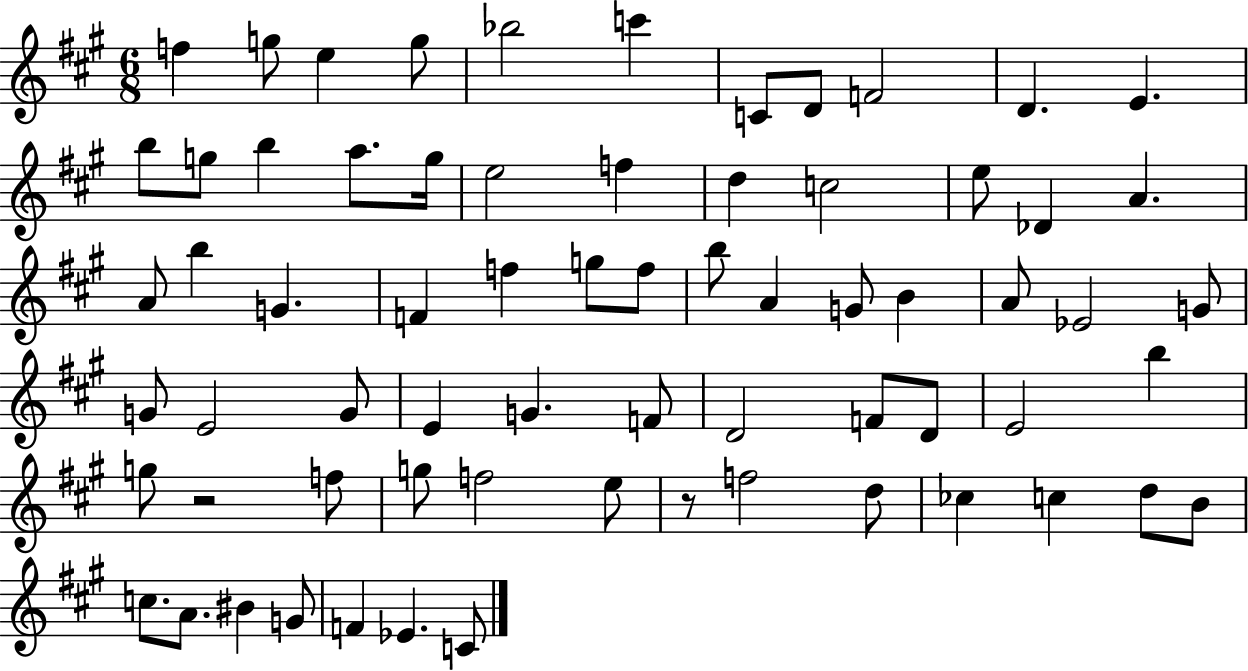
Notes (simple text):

F5/q G5/e E5/q G5/e Bb5/h C6/q C4/e D4/e F4/h D4/q. E4/q. B5/e G5/e B5/q A5/e. G5/s E5/h F5/q D5/q C5/h E5/e Db4/q A4/q. A4/e B5/q G4/q. F4/q F5/q G5/e F5/e B5/e A4/q G4/e B4/q A4/e Eb4/h G4/e G4/e E4/h G4/e E4/q G4/q. F4/e D4/h F4/e D4/e E4/h B5/q G5/e R/h F5/e G5/e F5/h E5/e R/e F5/h D5/e Cb5/q C5/q D5/e B4/e C5/e. A4/e. B#4/q G4/e F4/q Eb4/q. C4/e